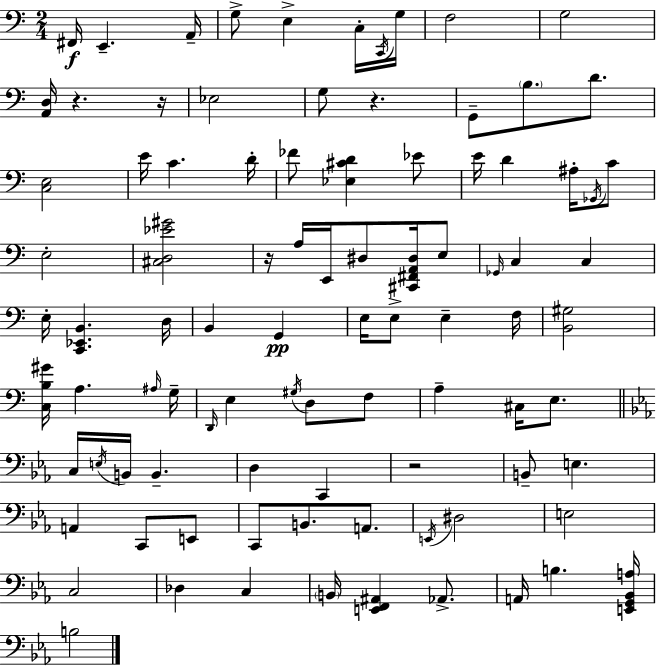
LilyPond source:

{
  \clef bass
  \numericTimeSignature
  \time 2/4
  \key a \minor
  fis,16\f e,4.-- a,16-- | g8-> e4-> c16-. \acciaccatura { c,16 } g16 | f2 | g2 | \break <a, d>16 r4. r16 | ees2 | g8 r4. | g,8-- \parenthesize b8. d'8. | \break <c e>2 | e'16 c'4. d'16-. | fes'8 <ees cis' d'>4 ees'8 | e'16 d'4 ais16-. \acciaccatura { ges,16 } c'8 | \break e2-. | <cis d ees' gis'>2 | r16 a16 e,16 dis8 <cis, fis, a, dis>16 e8 | \grace { ges,16 } c4 c4 | \break e16-. <c, ees, b,>4. d16 | b,4 g,4\pp | e16 e8-> e4-- f16 | <b, gis>2 | \break <c b gis'>16 a4. \grace { ais16 } g16-- | \grace { d,16 } e4 \acciaccatura { gis16 } d8 f8 | a4-- cis16 e8. | \bar "||" \break \key c \minor c16 \acciaccatura { e16 } b,16 b,4.-- | d4 c,4 | r2 | b,8-- e4. | \break a,4 c,8 e,8 | c,8 b,8. a,8. | \acciaccatura { e,16 } dis2 | e2 | \break c2 | des4 c4 | \parenthesize b,16 <e, f, ais,>4 aes,8.-> | a,16 b4. <e, g, bes, a>16 | \break b2 | \bar "|."
}